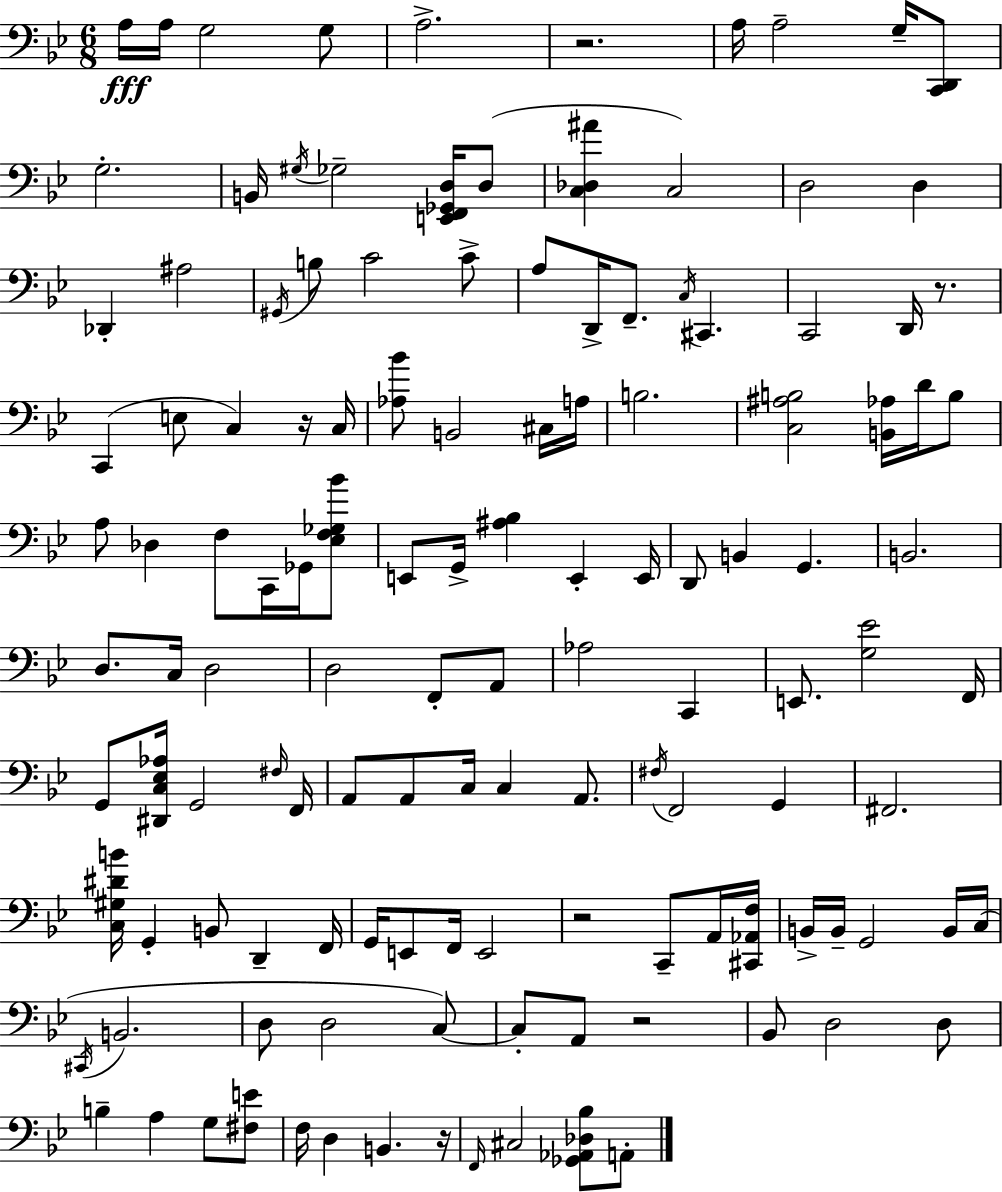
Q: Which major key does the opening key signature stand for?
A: Bb major